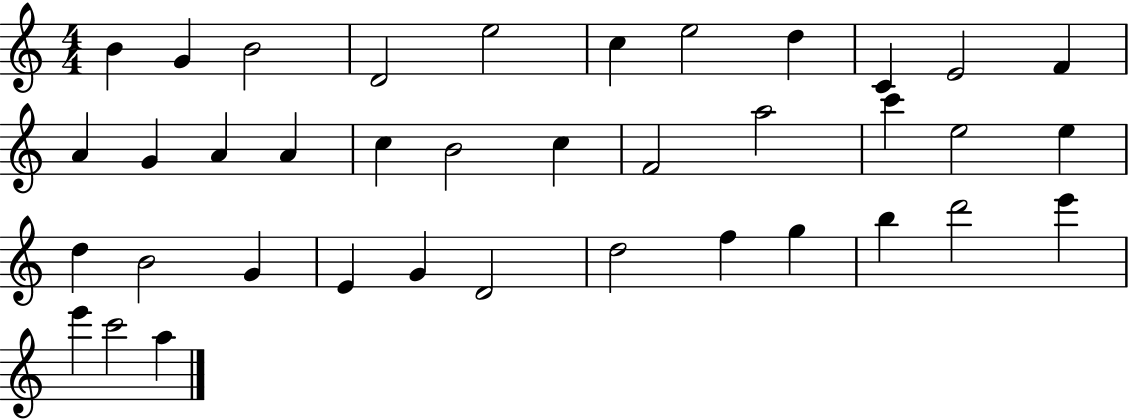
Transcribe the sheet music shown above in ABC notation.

X:1
T:
M:4/4
L:1/8
K:C
B2 G2 B4 | D4 e4 | c2 e4 d2 | C2 E4 F2 |
A2 G2 A2 A2 | c2 B4 c2 | F4 a4 | c'2 e4 e2 |
d2 B4 G2 | E2 G2 D4 | d4 f2 g2 | b2 d'4 e'2 |
e'2 c'4 a2 |]